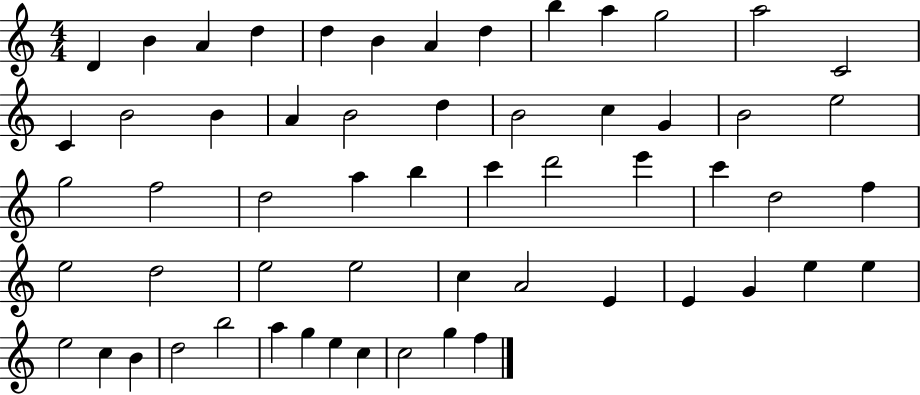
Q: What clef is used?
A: treble